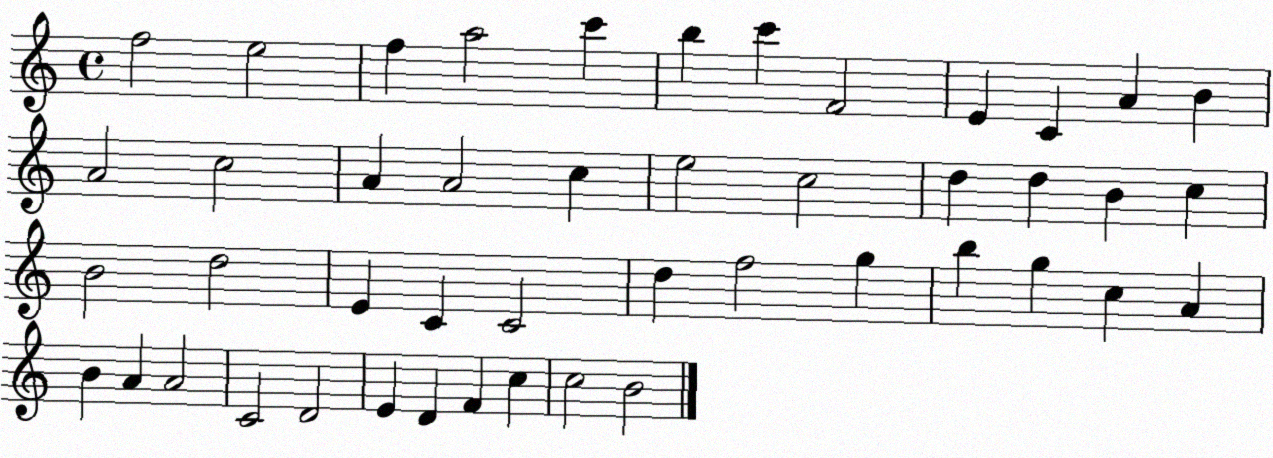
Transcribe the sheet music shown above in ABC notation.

X:1
T:
M:C
L:1/8
K:C
f4 e4 | f2 a4 c'2 | b2 c'2 F4 | E2 C2 A2 B2 |
A4 c4 | A2 A4 c2 | e4 c4 | d2 d2 B2 c2 |
B4 d4 | E2 C2 C4 | d2 f4 g2 | b2 g2 c2 A2 |
B2 A2 A4 | C4 D4 | E2 D2 F2 c2 | c4 B4 |]